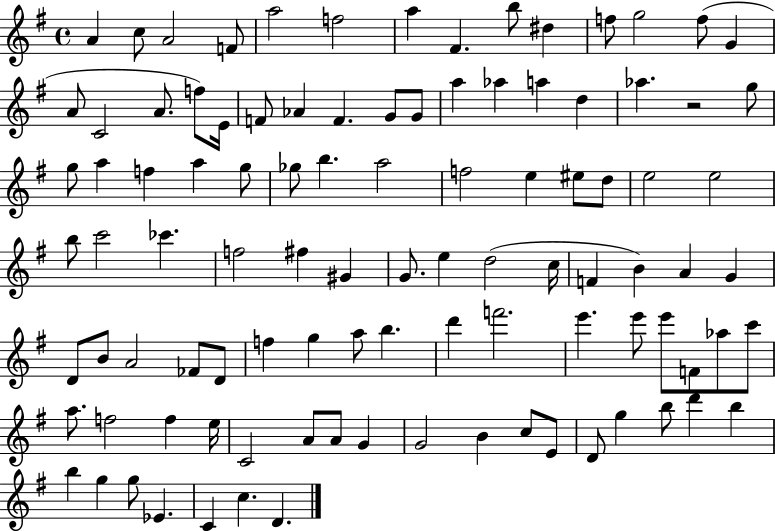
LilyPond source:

{
  \clef treble
  \time 4/4
  \defaultTimeSignature
  \key g \major
  a'4 c''8 a'2 f'8 | a''2 f''2 | a''4 fis'4. b''8 dis''4 | f''8 g''2 f''8( g'4 | \break a'8 c'2 a'8. f''8) e'16 | f'8 aes'4 f'4. g'8 g'8 | a''4 aes''4 a''4 d''4 | aes''4. r2 g''8 | \break g''8 a''4 f''4 a''4 g''8 | ges''8 b''4. a''2 | f''2 e''4 eis''8 d''8 | e''2 e''2 | \break b''8 c'''2 ces'''4. | f''2 fis''4 gis'4 | g'8. e''4 d''2( c''16 | f'4 b'4) a'4 g'4 | \break d'8 b'8 a'2 fes'8 d'8 | f''4 g''4 a''8 b''4. | d'''4 f'''2. | e'''4. e'''8 e'''8 f'8 aes''8 c'''8 | \break a''8. f''2 f''4 e''16 | c'2 a'8 a'8 g'4 | g'2 b'4 c''8 e'8 | d'8 g''4 b''8 d'''4 b''4 | \break b''4 g''4 g''8 ees'4. | c'4 c''4. d'4. | \bar "|."
}